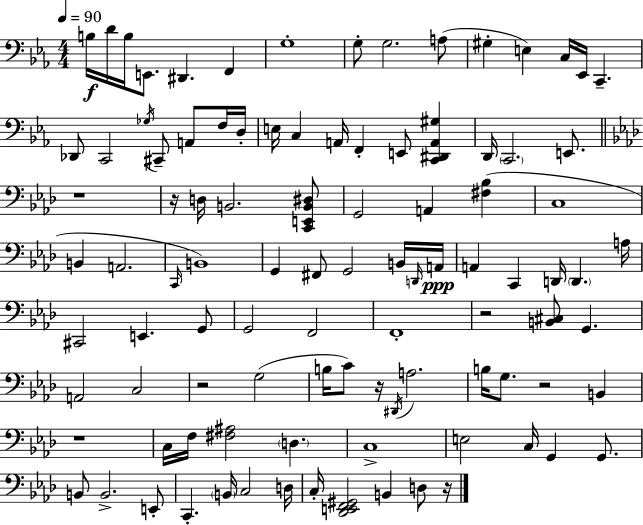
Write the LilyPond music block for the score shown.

{
  \clef bass
  \numericTimeSignature
  \time 4/4
  \key ees \major
  \tempo 4 = 90
  b16\f d'16 b16 e,8. dis,4. f,4 | g1-. | g8-. g2. a8( | gis4-. e4) c16 ees,16 c,4.-- | \break des,8 c,2 \acciaccatura { ges16 } cis,8-- a,8 f16 d16-. | e16 c4 a,16 f,4-. e,8 <c, dis, a, gis>4 | d,16 \parenthesize c,2. e,8. | \bar "||" \break \key aes \major r1 | r16 d16 b,2. <c, e, b, dis>8 | g,2 a,4 <fis bes>4( | c1 | \break b,4 a,2. | \grace { c,16 }) b,1 | g,4 fis,8 g,2 b,16 \grace { d,16 } a,16\ppp | a,4 c,4 d,16 \parenthesize d,4. a16 | \break cis,2 e,4. g,8 | g,2 f,2 | f,1-. | r2 <b, cis>8 g,4. | \break a,2 c2 | r2 g2( | b16 c'8) r16 \acciaccatura { dis,16 } a2. | b16 g8. r2 b,4 | \break r1 | c16 f16 <fis ais>2 \parenthesize d4. | c1-> | e2 c16 g,4 g,8. | \break b,8 b,2.-> e,8-. | c,4.-. \parenthesize b,16 c2 d16 | c16-. <des, e, f, gis,>2 b,4 d8 r16 | \bar "|."
}